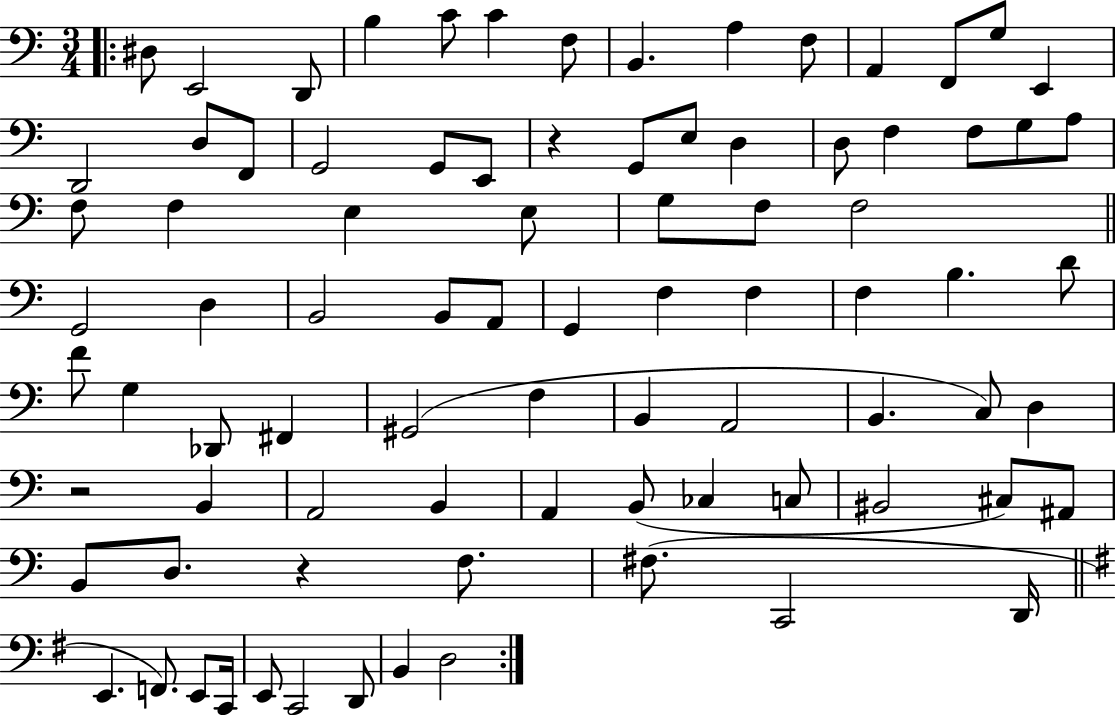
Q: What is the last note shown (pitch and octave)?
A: D3